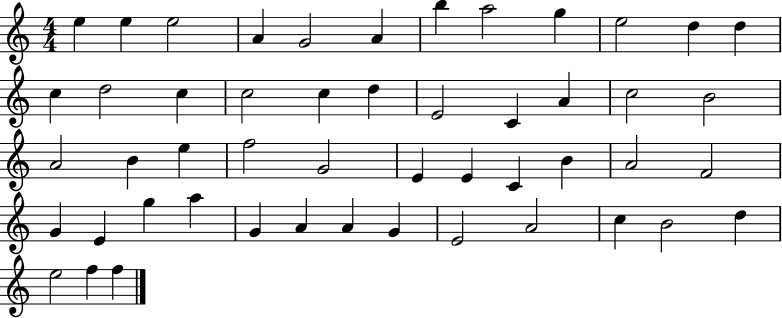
X:1
T:
M:4/4
L:1/8
K:C
e2 e2 e4 | A2 G4 A2 | b2 a4 g2 | e4 d2 d2 |
c2 d4 c2 | c4 c2 d2 | E4 C2 A2 | c4 B4 |
A4 B2 e2 | f4 G4 | E2 E2 C2 B2 | A4 F4 |
G2 E2 g2 a2 | G2 A2 A2 G2 | E4 A4 | c2 B4 d2 |
e4 f2 f2 |]